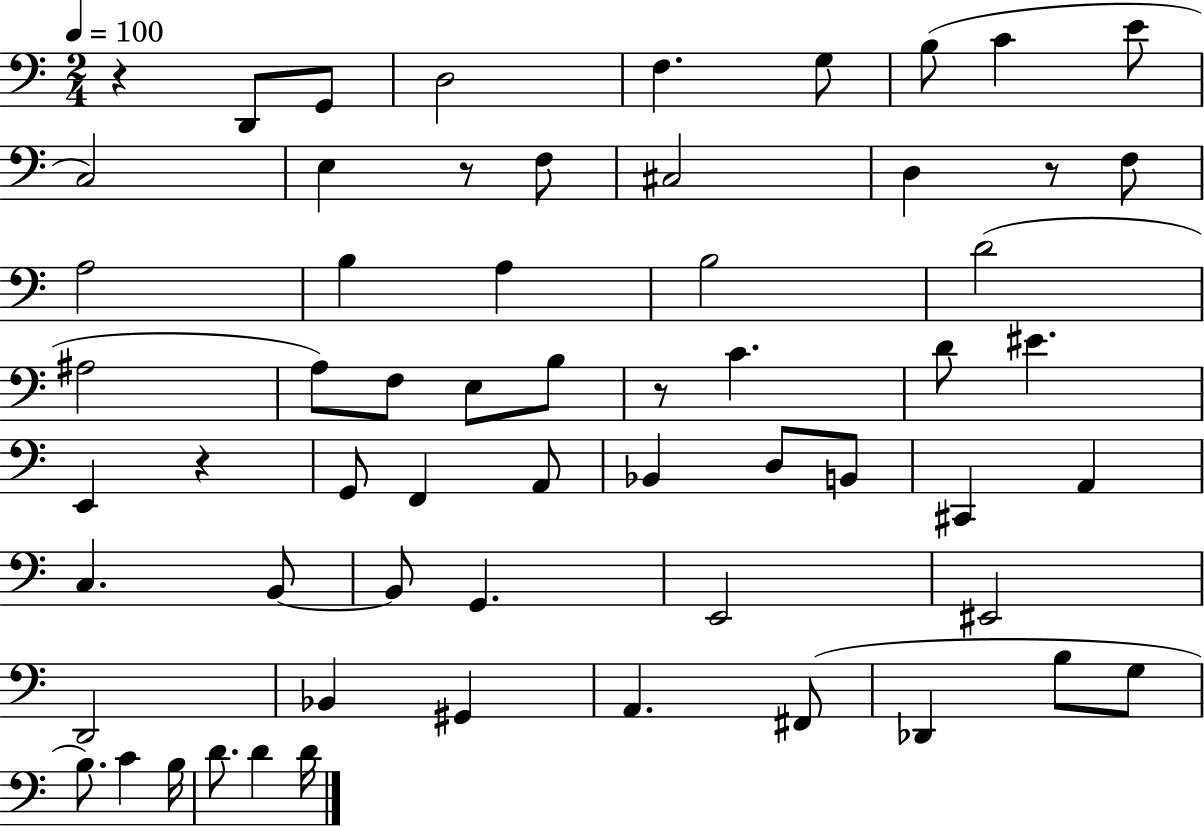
X:1
T:
M:2/4
L:1/8
Q:1/4=100
K:C clef=bass
z2 D,, G,, | D,4 | F,3 G, | (B, C2 E |
C,4) | E,2 z F, | ^C,4 | D,2 z F, |
A,4 | B,2 A,2 | B,4 | (D4 |
^A,4 | A,) F, E, B, | z C3 | D ^E3 |
E,,2 z2 | G,, F,,2 A,, | _B,,2 D, =B,, | ^C,,2 A,,2 |
C,3 B,,- | B,, G,,3 | E,,4 | ^E,,4 |
D,,4 | _B,,2 ^G,,2 | A,,3 (^F,, | _D,,2 B, G, |
B,3/2) C2 B,/2 | D3/2 D2 D/2 |]